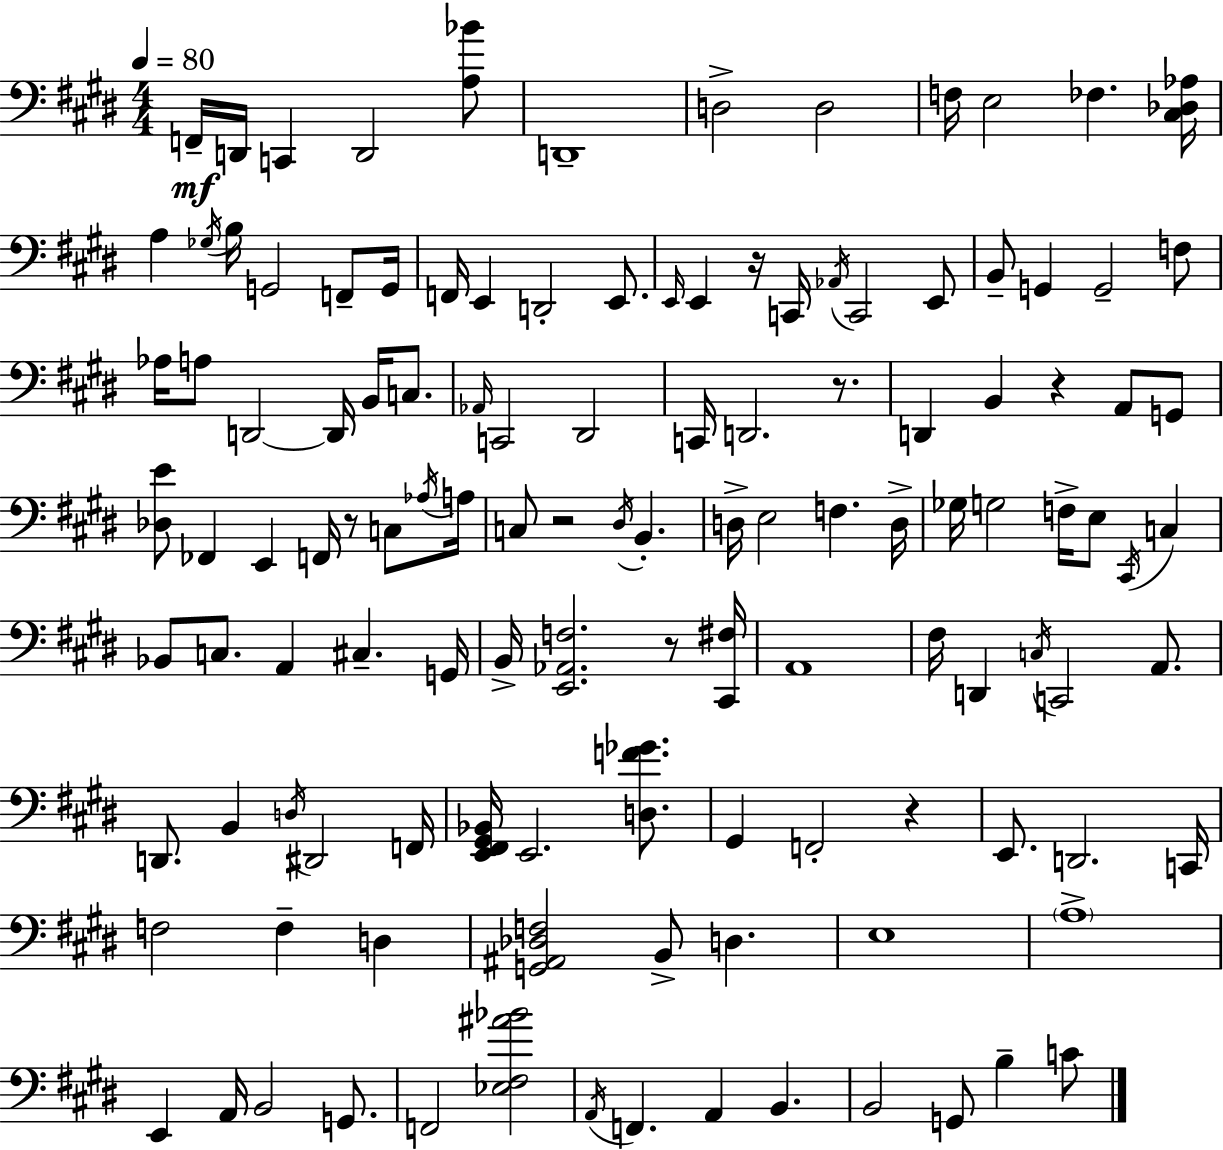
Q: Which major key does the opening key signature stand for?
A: E major